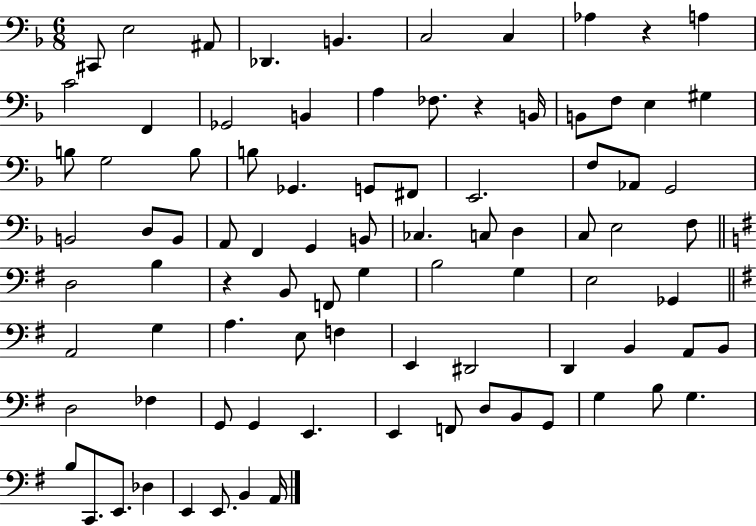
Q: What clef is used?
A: bass